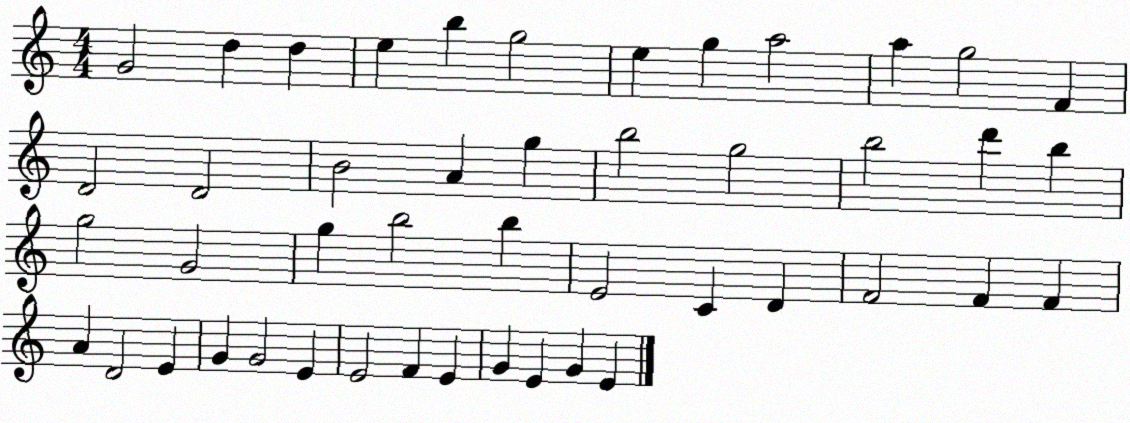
X:1
T:
M:4/4
L:1/8
K:C
G4 d2 d2 | e2 b2 g4 | e2 g2 a4 | a2 g4 F2 |
D4 D4 | B4 A2 g2 | b4 g4 | b4 d'2 b2 |
g4 G4 | g2 b4 b2 | E4 C2 D2 | F4 F2 F2 |
A2 D4 E2 | G2 G4 E2 | E4 F2 E2 | G2 E2 G2 E2 |]